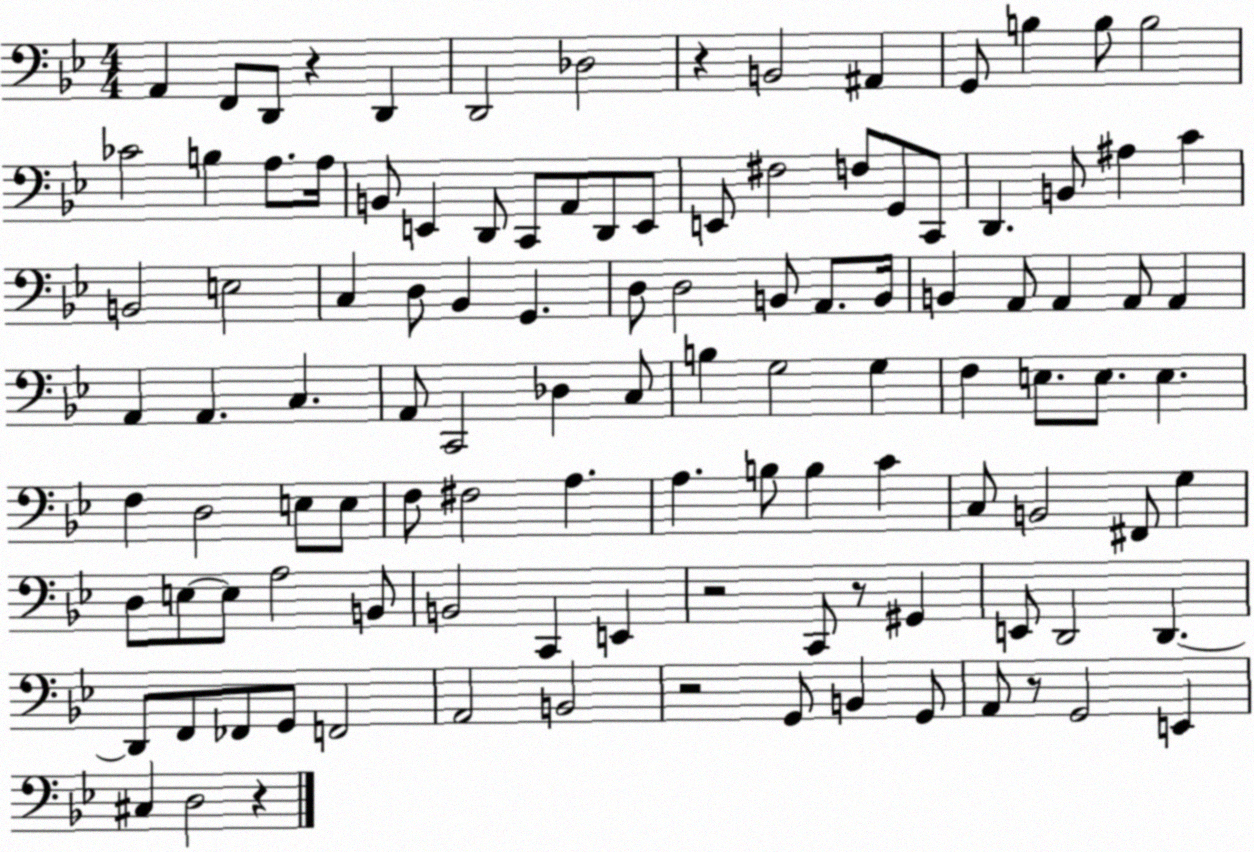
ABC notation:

X:1
T:
M:4/4
L:1/8
K:Bb clef=bass
A,,2 F,, D,, z2 D,,2 | D,,4 _D,4 | z2 =B,,4 ^A,,2 | G,, =B,2 =B, =B,4 |
_C4 =B,2 A,3/2 A,/2 | =B,, =E,,2 D,, C,, A,, D,, =E,, | =E,, ^F,4 =F, G,, C,, | D,,3 =B,, ^A,2 C2 |
=B,,4 =E,4 | C,2 D, B,,2 G,,3 | D, D,4 =B,, A,,3/2 =B,,/2 | =B,,2 A,, A,,2 A,, A,,2 |
A,,2 A,,3 C,3 | A,, C,,4 _D,2 C, | =B,2 G,4 G,2 | F,2 =E,3/2 =E,3/2 =E,3 |
F,2 D,4 =E, =E, | F, ^F,4 A,3 | A,3 =B, =B,2 C2 | C, =B,,4 ^F,, G,2 |
D, =E,- =E, A,4 =B,, | =B,,4 C,,2 =E,,2 | z4 C,, z ^G,,2 | =E,, D,,4 D,,3- |
D,, F,, _F,, G,, =F,,4 | A,,4 =B,,4 | z4 G,, =B,,2 G,, | A,, z G,,4 =E,,2 |
^C,2 D,4 z2 |]